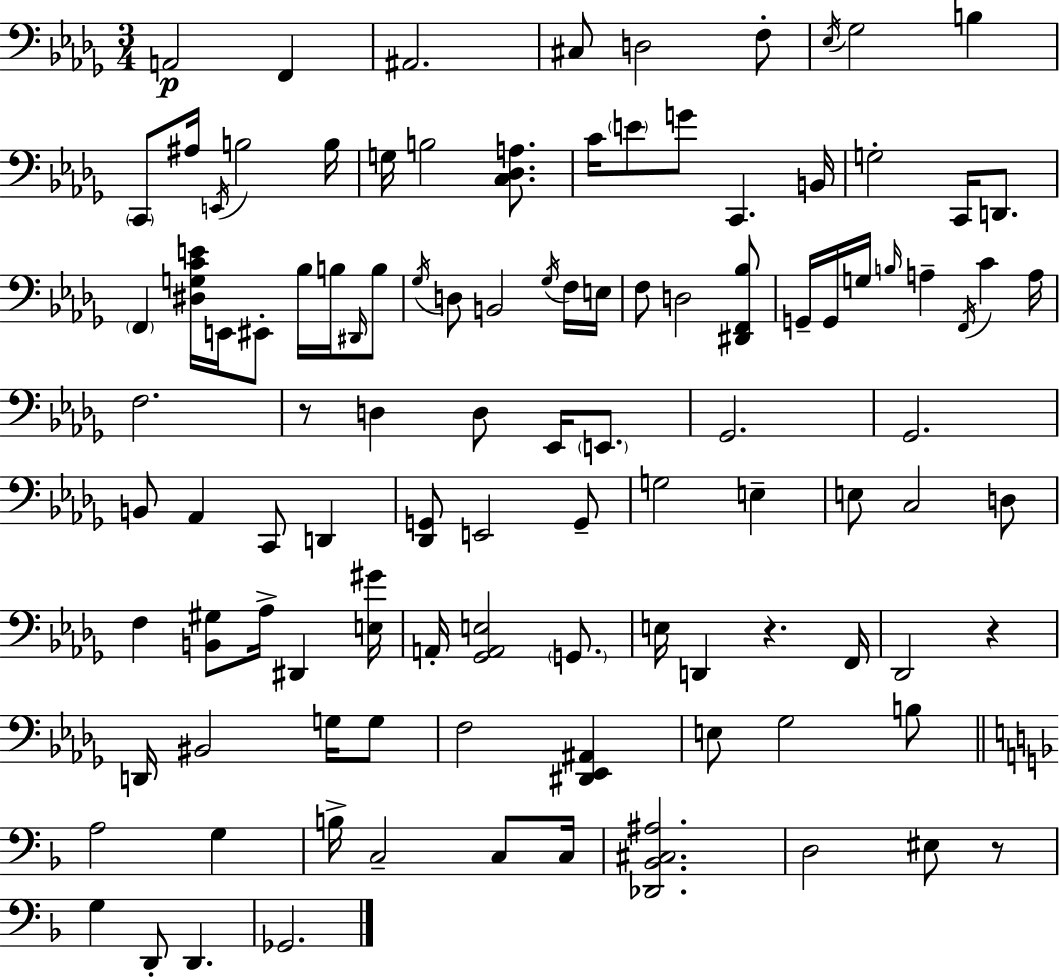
{
  \clef bass
  \numericTimeSignature
  \time 3/4
  \key bes \minor
  a,2\p f,4 | ais,2. | cis8 d2 f8-. | \acciaccatura { ees16 } ges2 b4 | \break \parenthesize c,8 ais16 \acciaccatura { e,16 } b2 b16 | g16 b2 <c des a>8. | c'16 \parenthesize e'8 g'8 c,4. b,16 | g2-. c,16 d,8. | \break \parenthesize f,4 <dis g c' e'>16 e,16 eis,8-. bes16 b16 \grace { dis,16 } b8 | \acciaccatura { ges16 } d8 b,2 \acciaccatura { ges16 } f16 e16 | f8 d2 <dis, f, bes>8 | g,16-- g,16 g16 \grace { b16 } a4-- \acciaccatura { f,16 } c'4 a16 | \break f2. | r8 d4 d8 ees,16 \parenthesize e,8. | ges,2. | ges,2. | \break b,8 aes,4 c,8 d,4 | <des, g,>8 e,2 g,8-- | g2 e4-- | e8 c2 d8 | \break f4 <b, gis>8 aes16-> dis,4 <e gis'>16 | a,16-. <ges, a, e>2 \parenthesize g,8. | e16 d,4 r4. f,16 | des,2 r4 | \break d,16 bis,2 g16 g8 | f2 <dis, ees, ais,>4 | e8 ges2 b8 | \bar "||" \break \key f \major a2 g4 | b16-> c2-- c8 c16 | <des, bes, cis ais>2. | d2 eis8 r8 | \break g4 d,8-. d,4. | ges,2. | \bar "|."
}